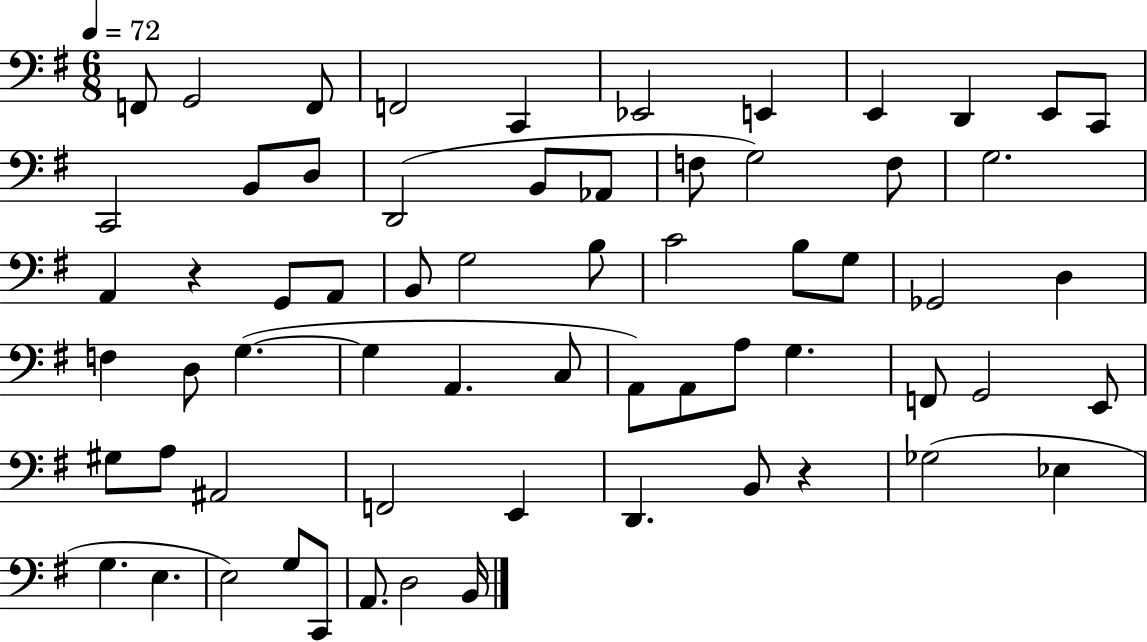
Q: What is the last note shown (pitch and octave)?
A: B2